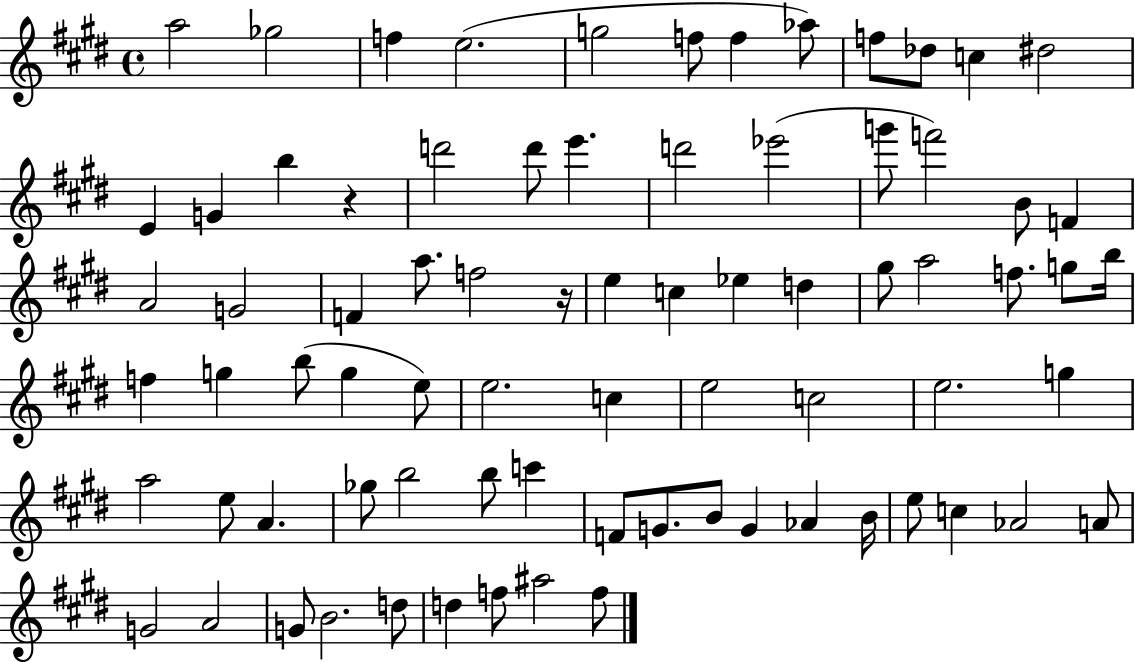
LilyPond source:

{
  \clef treble
  \time 4/4
  \defaultTimeSignature
  \key e \major
  a''2 ges''2 | f''4 e''2.( | g''2 f''8 f''4 aes''8) | f''8 des''8 c''4 dis''2 | \break e'4 g'4 b''4 r4 | d'''2 d'''8 e'''4. | d'''2 ees'''2( | g'''8 f'''2) b'8 f'4 | \break a'2 g'2 | f'4 a''8. f''2 r16 | e''4 c''4 ees''4 d''4 | gis''8 a''2 f''8. g''8 b''16 | \break f''4 g''4 b''8( g''4 e''8) | e''2. c''4 | e''2 c''2 | e''2. g''4 | \break a''2 e''8 a'4. | ges''8 b''2 b''8 c'''4 | f'8 g'8. b'8 g'4 aes'4 b'16 | e''8 c''4 aes'2 a'8 | \break g'2 a'2 | g'8 b'2. d''8 | d''4 f''8 ais''2 f''8 | \bar "|."
}